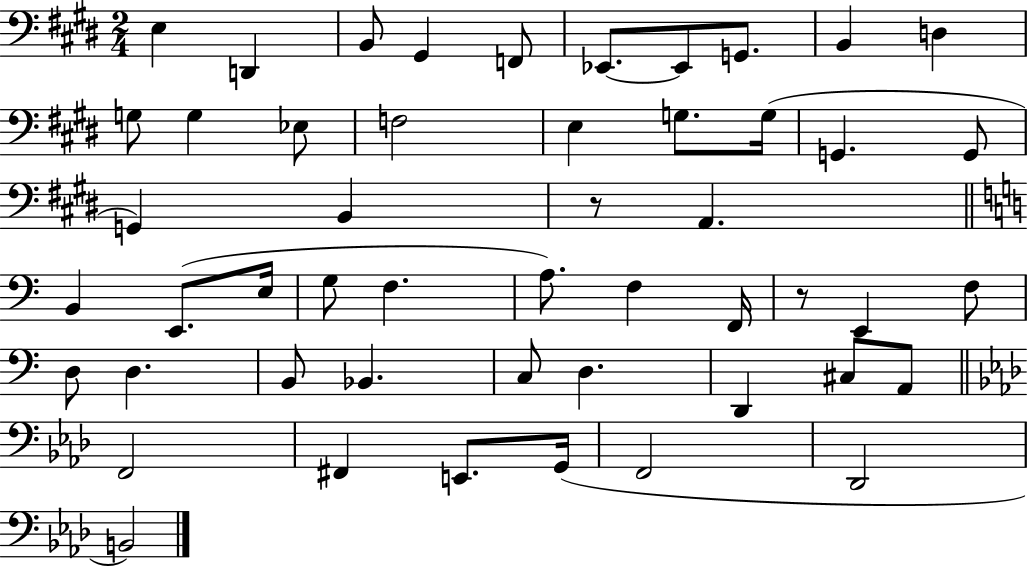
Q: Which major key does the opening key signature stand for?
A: E major